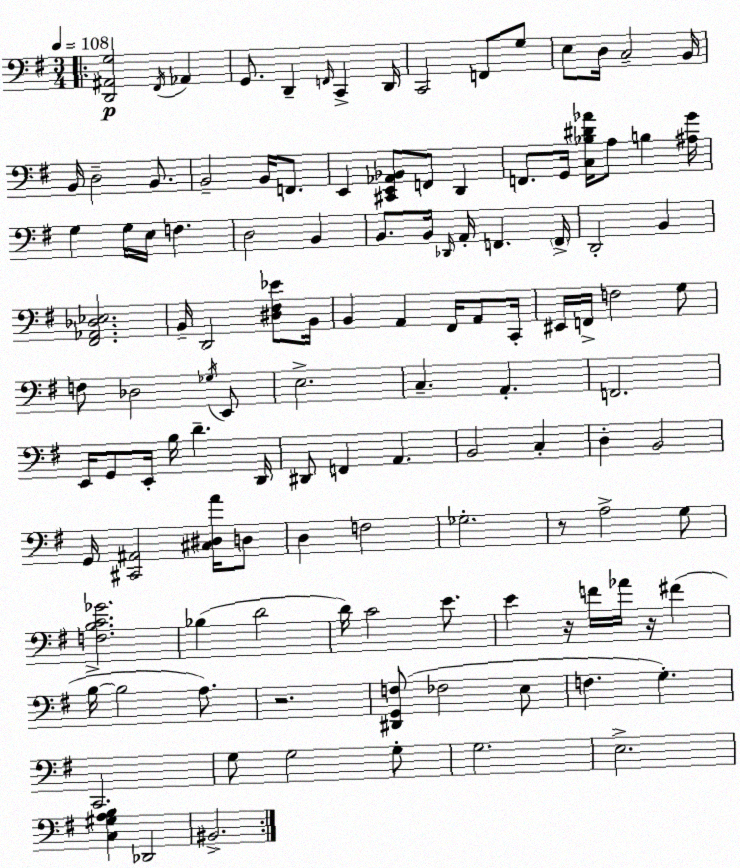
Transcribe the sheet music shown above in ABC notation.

X:1
T:
M:3/4
L:1/8
Q:1/4=108
K:G clef=bass
|: !p![D,,^A,,G,]4 {/F,,/2} _A,,2 | G,,3/2 !tenuto!D,,2 {=F,,/2} !accent!C,,2 D,,/2 | C,,4 =F,, G, | E, D,/2 !tenuto!C,4 B,,/2 |
B,,/2 !tenuto!D,4 B,,3/2 | !tenuto!B,,4 B,,/2 =F,,3/2 | E,,2 [^C,,E,,_A,,_B,,] =F,, D,,2 | =F,,3/2 G,,/2 [C,_B,^D_A]/2 =A, =B,2 [^A,G]/2 |
G,2 G,/2 E,/2 =F,3 | D,4 B,,2 | B,,3/2 B,,/2 {_D,,/2} .A,,/2 =F,,3 !accent!=F,,/2 | .D,,4 B,,2 |
[F,,_A,,_D,_E,]6 | !tenuto!B,,/2 D,,4 [^D,F,_E] B,,/2 | B,,2 A,,2 F,,/2 A,, .C,,/2 | ^E,,/2 !accent!=F,,/2 =F,4 G, |
=F, _D,4 {/_G,/2} E,, | !accent!E,6 | !tenuto!C,3 .A,,3 | =F,,6 |
E,,/2 G,, .E,,/2 B,/2 !tenuto!D3 D,,/2 | ^D,, =F,,2 A,,3 | B,,4 .C,2 | .D,2 B,,4 |
G,,/2 [^C,,^A,,]4 [^C,^D,=A]/2 =D, | D,2 =F,4 | ._G,6 | z !accent!A,4 G, |
[=F,B,C_G]6 | (_B,2 D4 | D/2) C4 E3/2 | E2 z/2 =F/2 _A/2 z/2 (^F2 |
!accent!B,/2- B,4 A,3/2) | z6 | ([^D,,G,,=F,] _F,4 E, | =F,3 .G,3) |
C,,6 | G, G,4 .G, | G,6 | !accent!E,6 |
[C,^G,A,B,]2 _D,,4 | !accent!^B,,6 :|